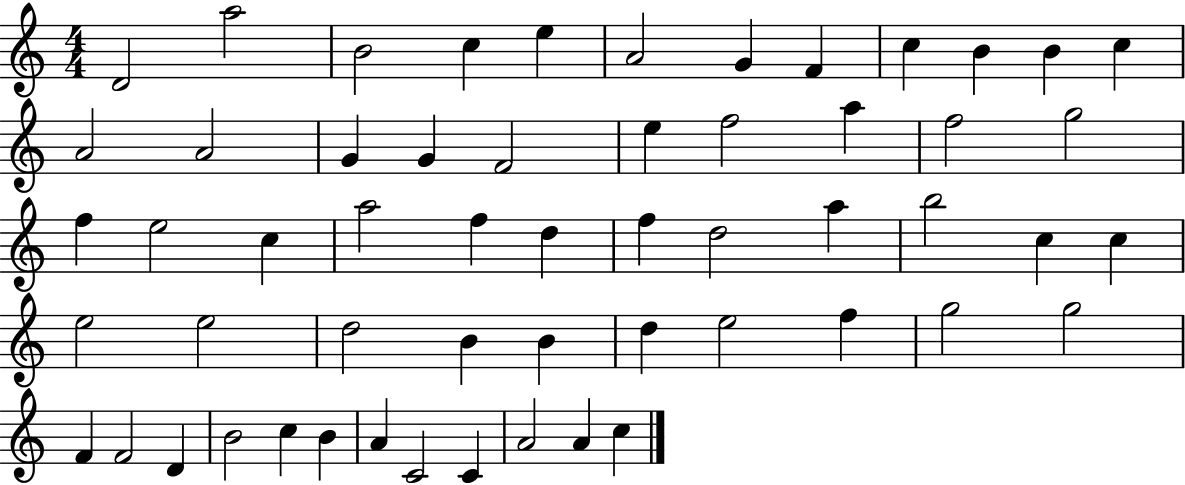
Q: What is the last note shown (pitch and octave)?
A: C5